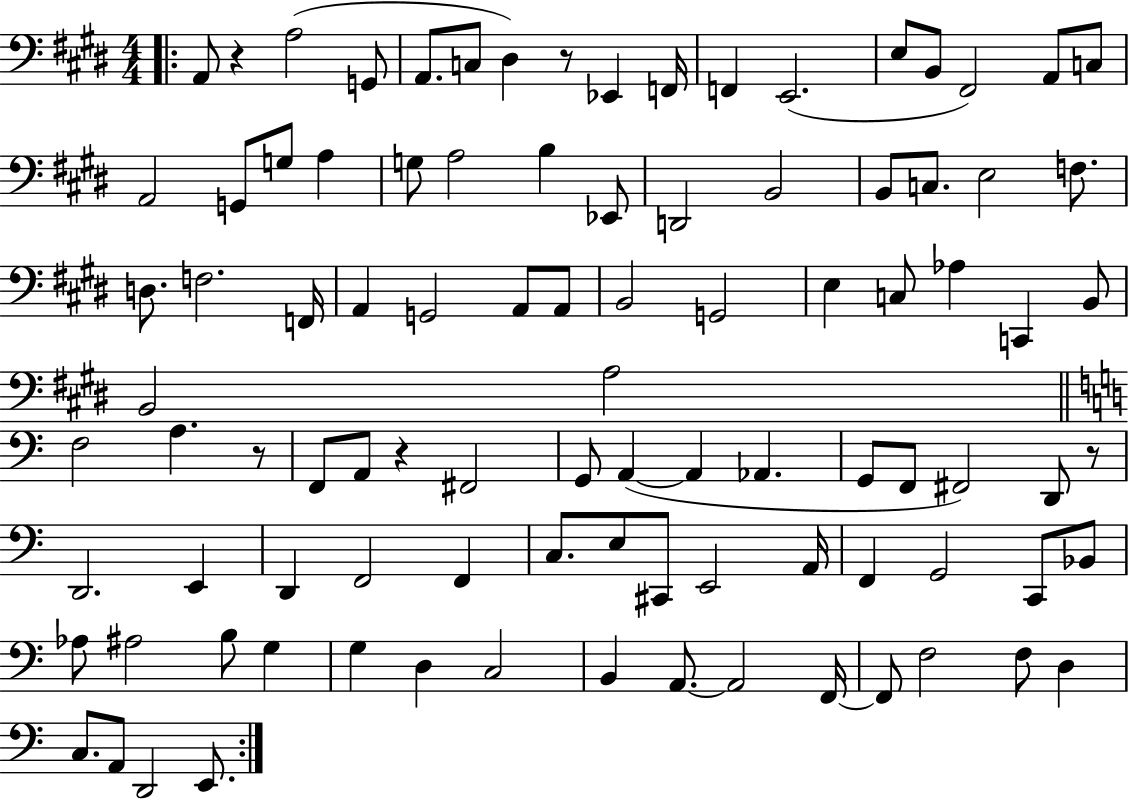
X:1
T:
M:4/4
L:1/8
K:E clef=bass
|: A,, z2 (A,4 =G,, | A,,3/2 =C, D,2) z _E,,2 =F,,/2 | =F,,2 (E,,6 | E, B,, F,,4) A,, =C, |
A,,4 =G,, =G, A,2 | =G, A,4 B,2 _E,, | =D,,4 B,,4 | B,, =C,3/2 E,4 =F,3/2 |
=D,3/2 =F,6 =F,,/2 | A,,2 =G,,4 A,, A,, | B,,4 =G,,4 | E,2 =C, _A,2 =C,,2 B,, |
B,,4 A,4 ||
K:Am clef=bass
F,4 A,3 z | F,, A,, z2 ^F,,4 | G,, (A,,2- A,,2 _A,,3 | G,, F,, ^F,,4) D,, z |
D,,6 E,,2 | D,,2 F,,4 F,,2 | C,3/2 E, ^C,, E,,4 A,,/2 | F,,2 G,,4 C,, _B,, |
_A, ^A,4 B, G,2 | G,2 D,2 C,4 | B,,2 A,,3/2- A,,4 F,,/2- | F,, F,4 F, D,2 |
C,3/2 A,, D,,4 E,,3/2 :|